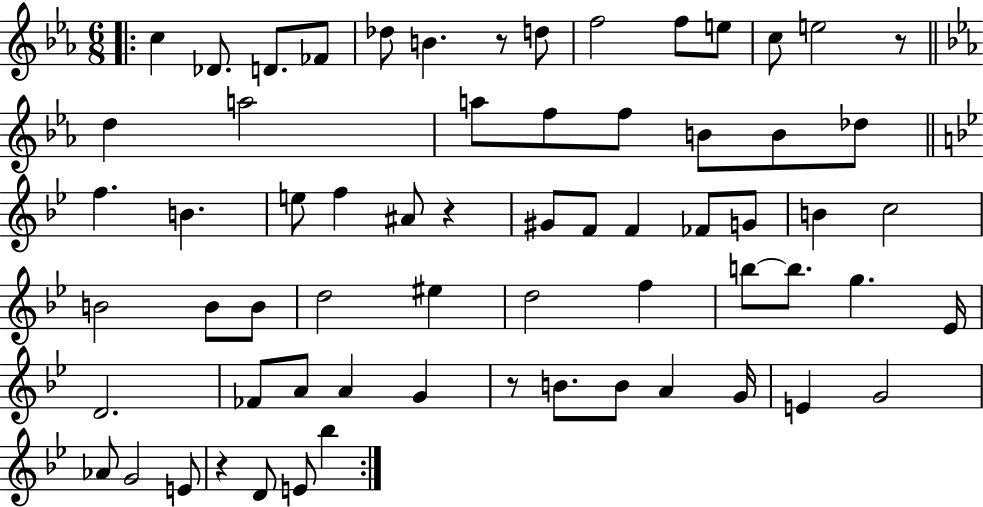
{
  \clef treble
  \numericTimeSignature
  \time 6/8
  \key ees \major
  \repeat volta 2 { \bar ".|:" c''4 des'8. d'8. fes'8 | des''8 b'4. r8 d''8 | f''2 f''8 e''8 | c''8 e''2 r8 | \break \bar "||" \break \key c \minor d''4 a''2 | a''8 f''8 f''8 b'8 b'8 des''8 | \bar "||" \break \key bes \major f''4. b'4. | e''8 f''4 ais'8 r4 | gis'8 f'8 f'4 fes'8 g'8 | b'4 c''2 | \break b'2 b'8 b'8 | d''2 eis''4 | d''2 f''4 | b''8~ b''8. g''4. ees'16 | \break d'2. | fes'8 a'8 a'4 g'4 | r8 b'8. b'8 a'4 g'16 | e'4 g'2 | \break aes'8 g'2 e'8 | r4 d'8 e'8 bes''4 | }
}